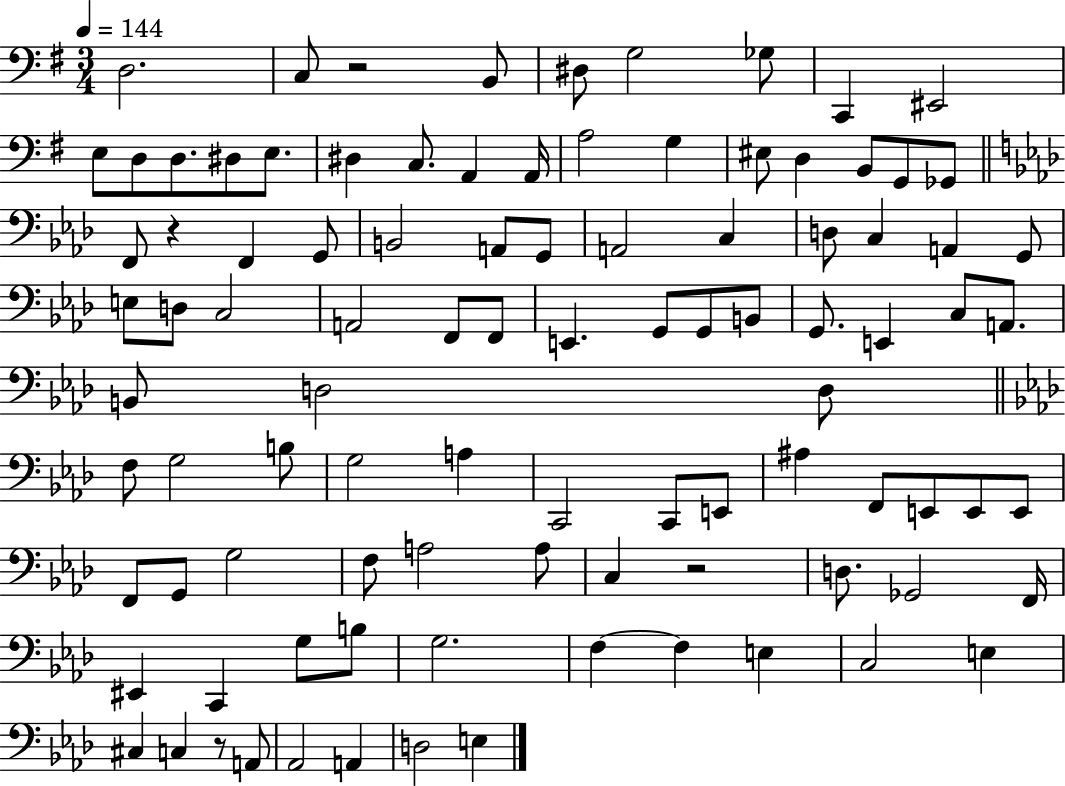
D3/h. C3/e R/h B2/e D#3/e G3/h Gb3/e C2/q E#2/h E3/e D3/e D3/e. D#3/e E3/e. D#3/q C3/e. A2/q A2/s A3/h G3/q E#3/e D3/q B2/e G2/e Gb2/e F2/e R/q F2/q G2/e B2/h A2/e G2/e A2/h C3/q D3/e C3/q A2/q G2/e E3/e D3/e C3/h A2/h F2/e F2/e E2/q. G2/e G2/e B2/e G2/e. E2/q C3/e A2/e. B2/e D3/h D3/e F3/e G3/h B3/e G3/h A3/q C2/h C2/e E2/e A#3/q F2/e E2/e E2/e E2/e F2/e G2/e G3/h F3/e A3/h A3/e C3/q R/h D3/e. Gb2/h F2/s E#2/q C2/q G3/e B3/e G3/h. F3/q F3/q E3/q C3/h E3/q C#3/q C3/q R/e A2/e Ab2/h A2/q D3/h E3/q